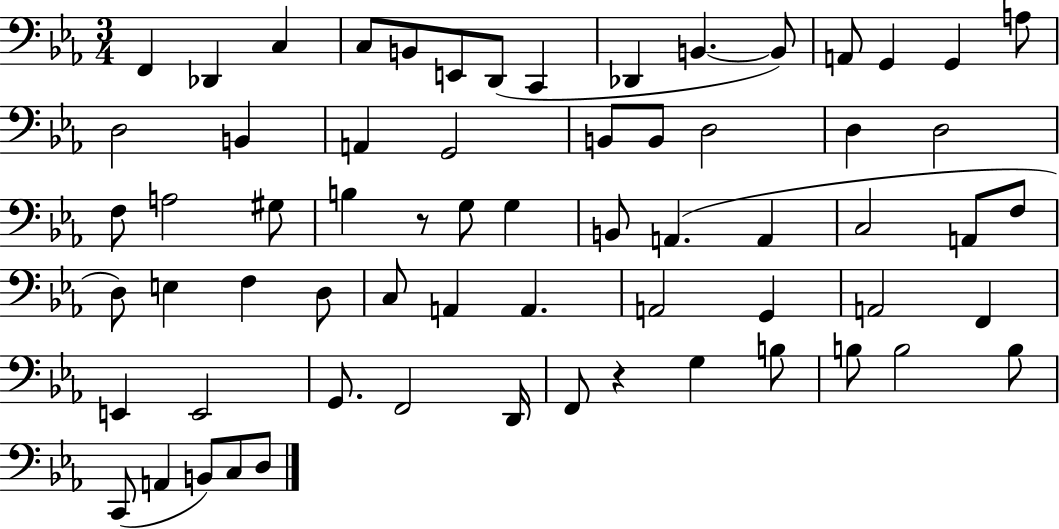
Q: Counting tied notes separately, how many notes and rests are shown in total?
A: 65